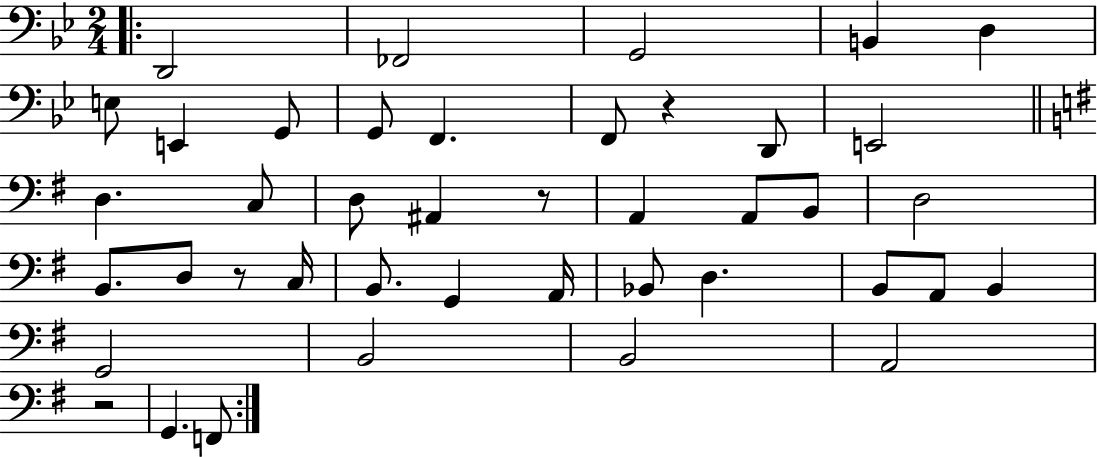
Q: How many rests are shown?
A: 4